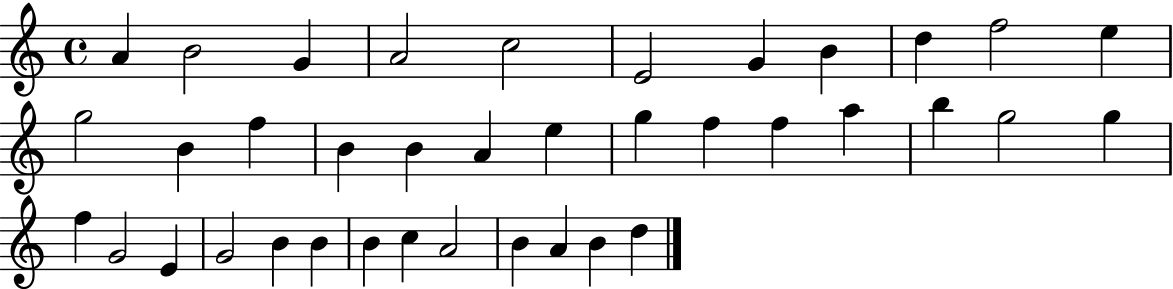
{
  \clef treble
  \time 4/4
  \defaultTimeSignature
  \key c \major
  a'4 b'2 g'4 | a'2 c''2 | e'2 g'4 b'4 | d''4 f''2 e''4 | \break g''2 b'4 f''4 | b'4 b'4 a'4 e''4 | g''4 f''4 f''4 a''4 | b''4 g''2 g''4 | \break f''4 g'2 e'4 | g'2 b'4 b'4 | b'4 c''4 a'2 | b'4 a'4 b'4 d''4 | \break \bar "|."
}